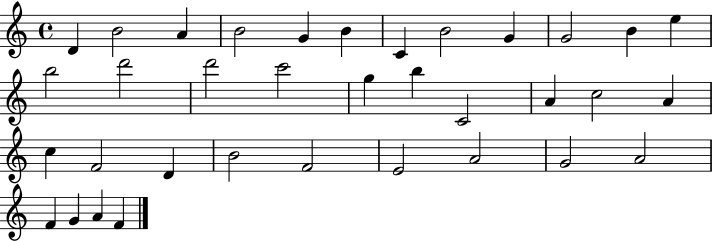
{
  \clef treble
  \time 4/4
  \defaultTimeSignature
  \key c \major
  d'4 b'2 a'4 | b'2 g'4 b'4 | c'4 b'2 g'4 | g'2 b'4 e''4 | \break b''2 d'''2 | d'''2 c'''2 | g''4 b''4 c'2 | a'4 c''2 a'4 | \break c''4 f'2 d'4 | b'2 f'2 | e'2 a'2 | g'2 a'2 | \break f'4 g'4 a'4 f'4 | \bar "|."
}